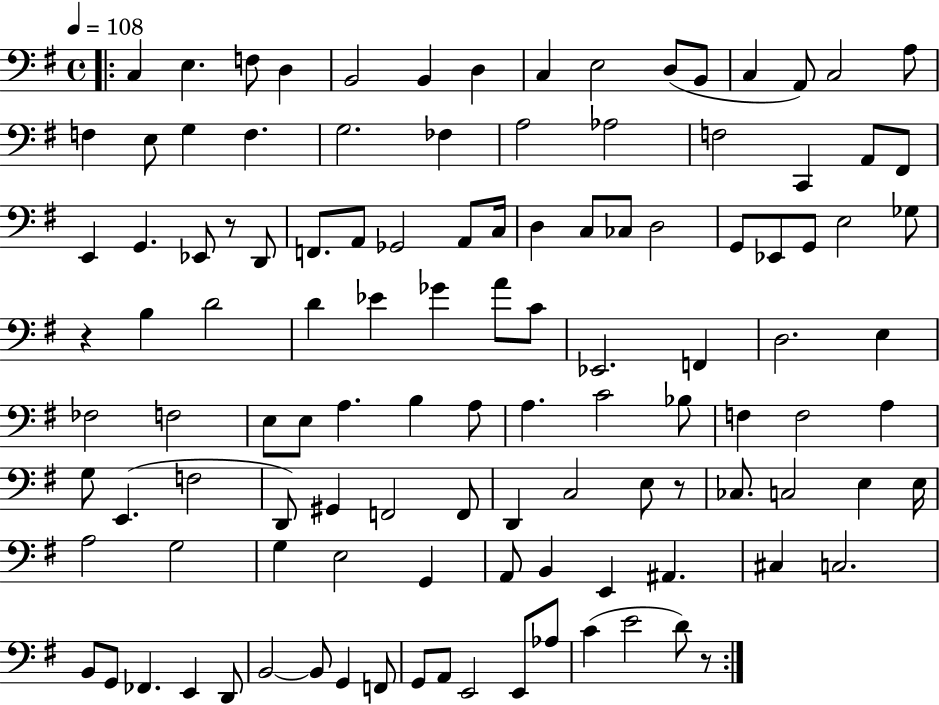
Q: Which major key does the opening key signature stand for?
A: G major